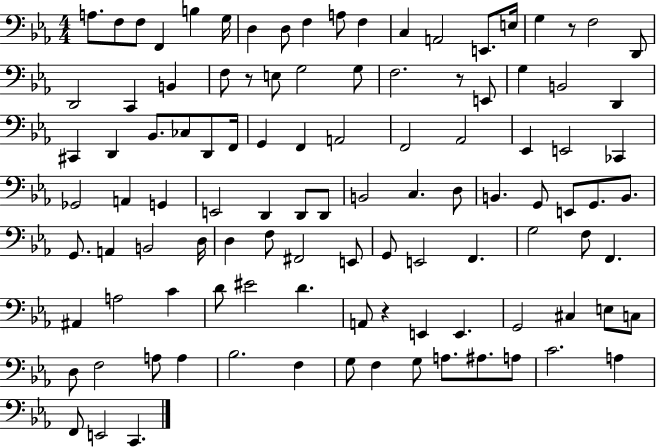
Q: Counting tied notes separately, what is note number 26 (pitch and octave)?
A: F3